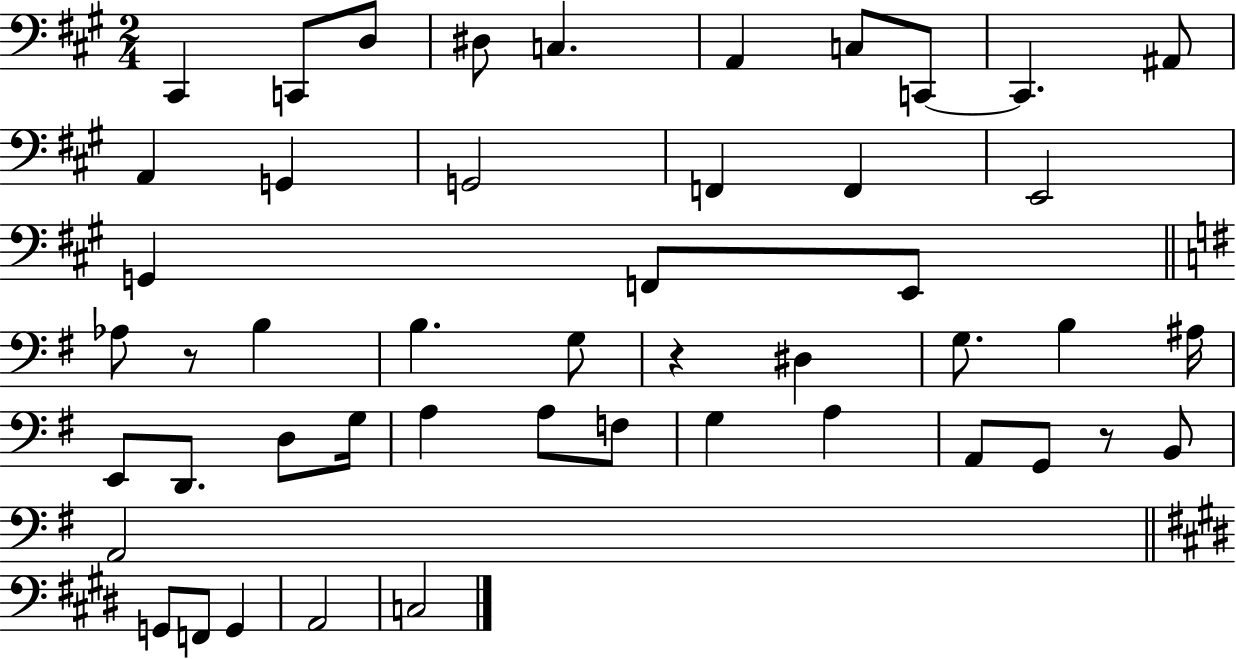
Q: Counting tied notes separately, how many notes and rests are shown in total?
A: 48